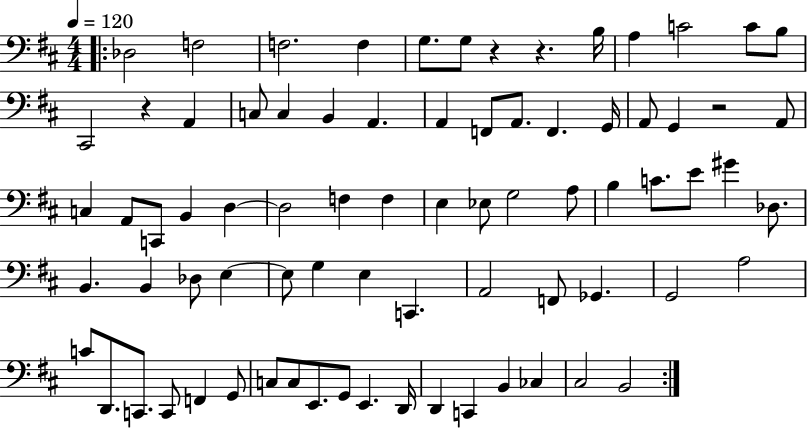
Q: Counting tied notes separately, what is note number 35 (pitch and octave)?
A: Eb3